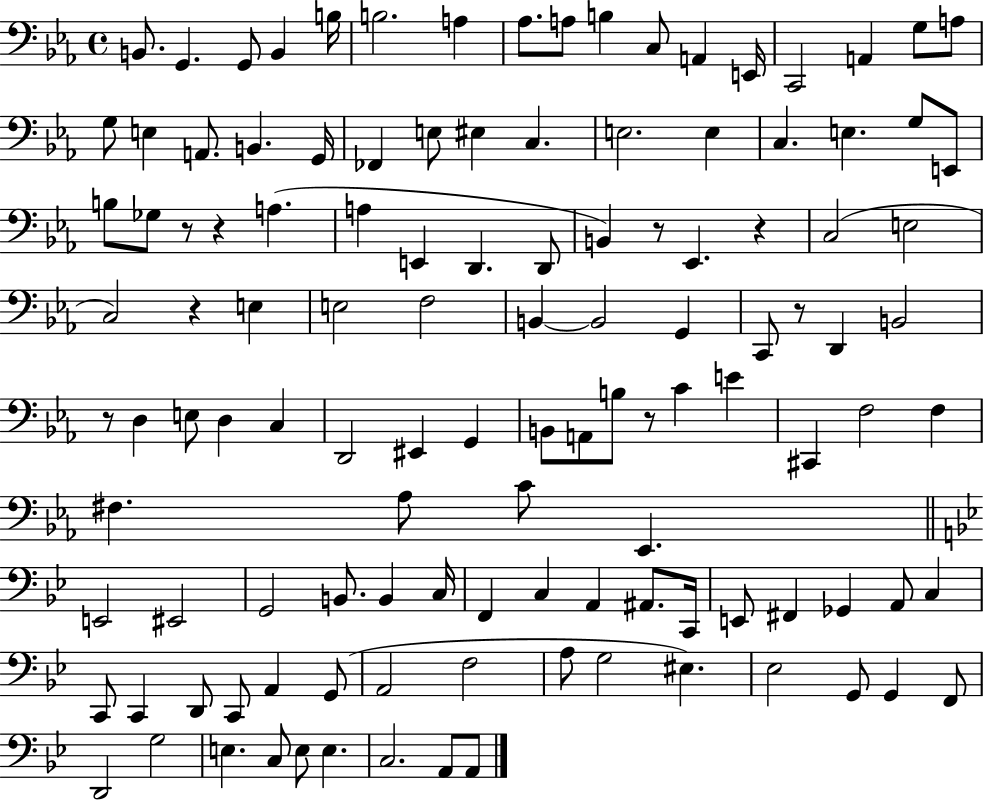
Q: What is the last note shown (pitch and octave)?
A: A2